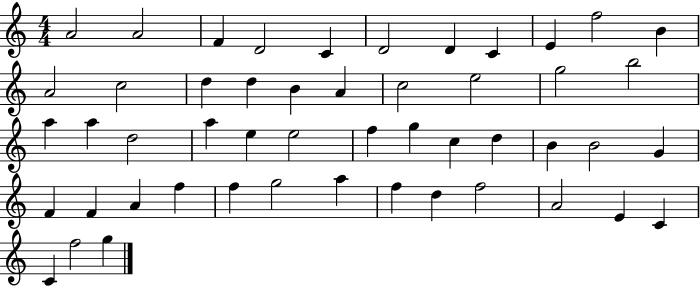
A4/h A4/h F4/q D4/h C4/q D4/h D4/q C4/q E4/q F5/h B4/q A4/h C5/h D5/q D5/q B4/q A4/q C5/h E5/h G5/h B5/h A5/q A5/q D5/h A5/q E5/q E5/h F5/q G5/q C5/q D5/q B4/q B4/h G4/q F4/q F4/q A4/q F5/q F5/q G5/h A5/q F5/q D5/q F5/h A4/h E4/q C4/q C4/q F5/h G5/q